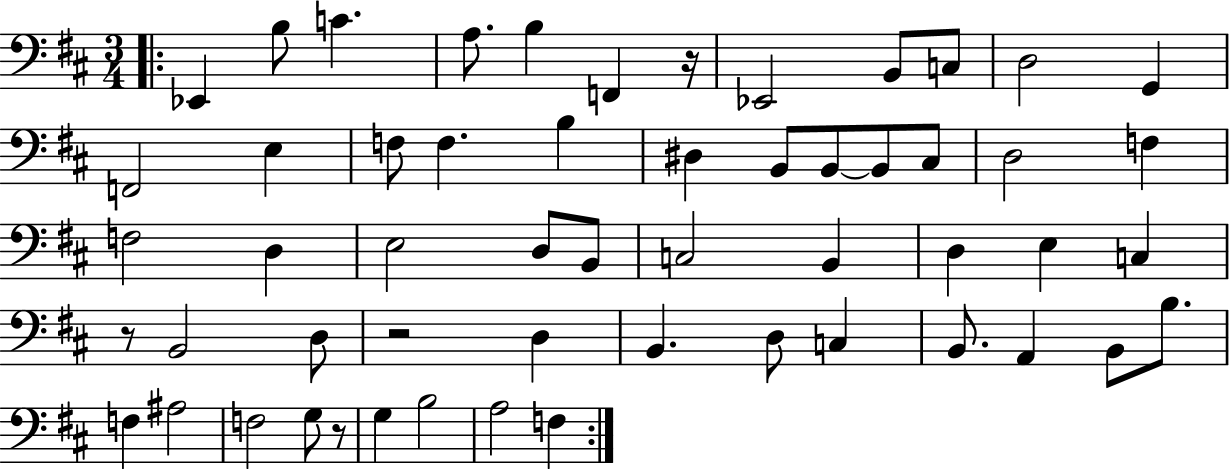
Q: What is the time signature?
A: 3/4